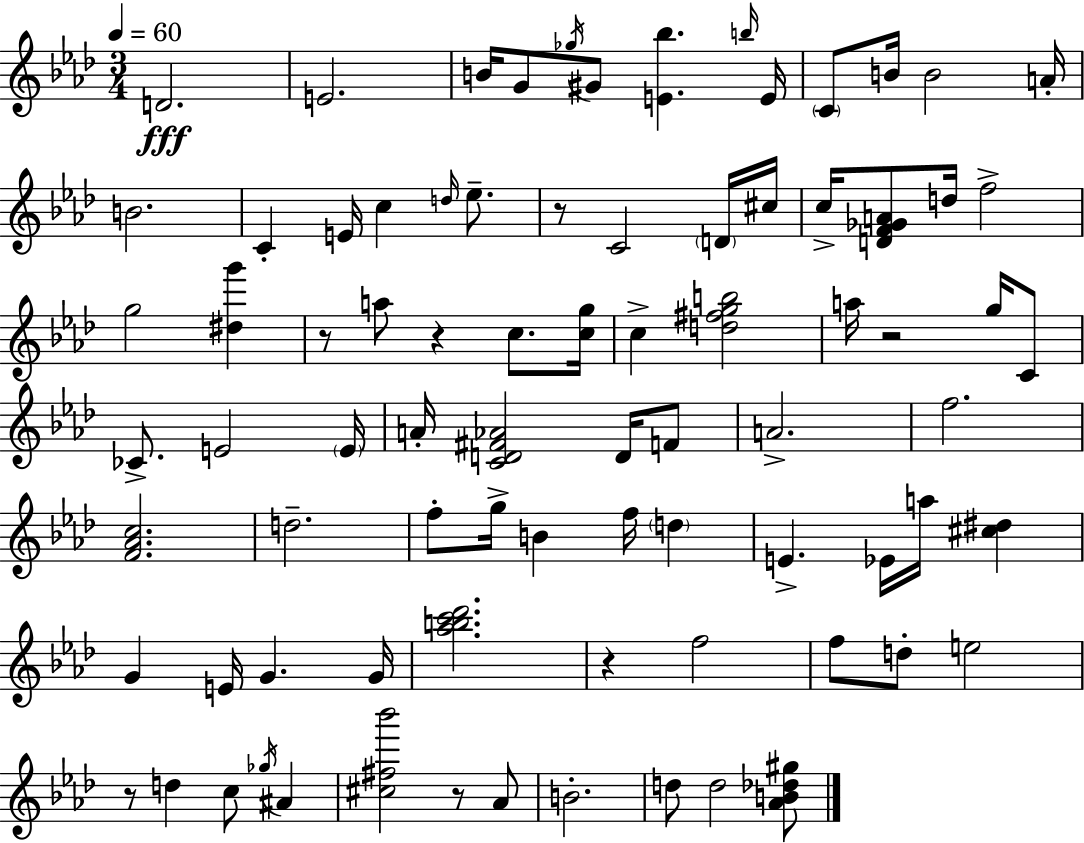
D4/h. E4/h. B4/s G4/e {Gb5/s} G#4/e [E4,Bb5]/q. {B5/s} E4/s C4/e B4/s B4/h A4/s B4/h. C4/q E4/s C5/q {D5/s} Eb5/e. R/e C4/h D4/s C#5/s C5/s [D4,F4,Gb4,A4]/e D5/s F5/h G5/h [D#5,G6]/q R/e A5/e R/q C5/e. [C5,G5]/s C5/q [D5,F#5,G5,B5]/h A5/s R/h G5/s C4/e Cb4/e. E4/h E4/s A4/s [C4,D4,F#4,Ab4]/h D4/s F4/e A4/h. F5/h. [F4,Ab4,C5]/h. D5/h. F5/e G5/s B4/q F5/s D5/q E4/q. Eb4/s A5/s [C#5,D#5]/q G4/q E4/s G4/q. G4/s [Ab5,B5,C6,Db6]/h. R/q F5/h F5/e D5/e E5/h R/e D5/q C5/e {Gb5/s} A#4/q [C#5,F#5,Bb6]/h R/e Ab4/e B4/h. D5/e D5/h [Ab4,B4,Db5,G#5]/e